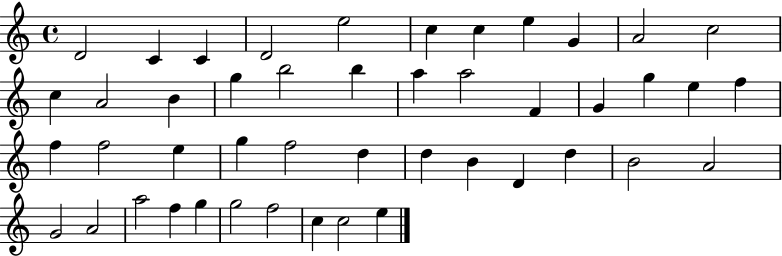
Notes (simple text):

D4/h C4/q C4/q D4/h E5/h C5/q C5/q E5/q G4/q A4/h C5/h C5/q A4/h B4/q G5/q B5/h B5/q A5/q A5/h F4/q G4/q G5/q E5/q F5/q F5/q F5/h E5/q G5/q F5/h D5/q D5/q B4/q D4/q D5/q B4/h A4/h G4/h A4/h A5/h F5/q G5/q G5/h F5/h C5/q C5/h E5/q